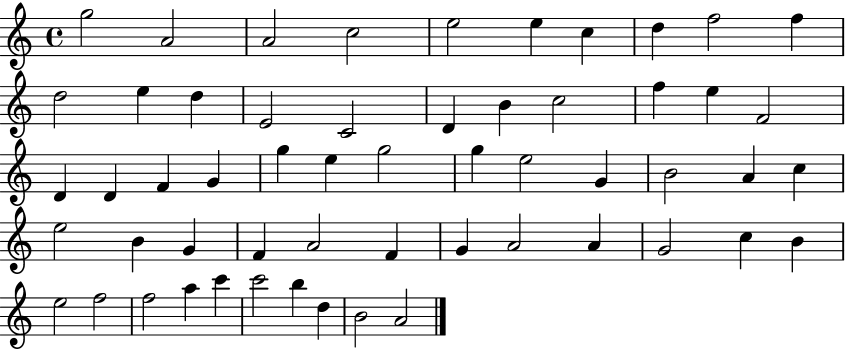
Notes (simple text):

G5/h A4/h A4/h C5/h E5/h E5/q C5/q D5/q F5/h F5/q D5/h E5/q D5/q E4/h C4/h D4/q B4/q C5/h F5/q E5/q F4/h D4/q D4/q F4/q G4/q G5/q E5/q G5/h G5/q E5/h G4/q B4/h A4/q C5/q E5/h B4/q G4/q F4/q A4/h F4/q G4/q A4/h A4/q G4/h C5/q B4/q E5/h F5/h F5/h A5/q C6/q C6/h B5/q D5/q B4/h A4/h